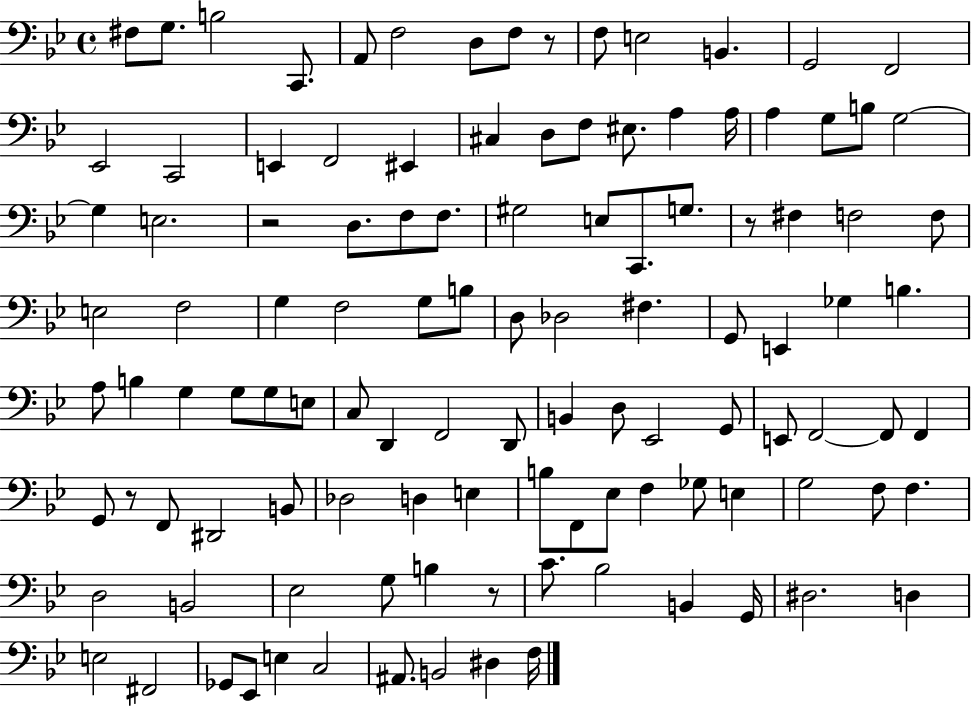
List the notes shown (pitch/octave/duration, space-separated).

F#3/e G3/e. B3/h C2/e. A2/e F3/h D3/e F3/e R/e F3/e E3/h B2/q. G2/h F2/h Eb2/h C2/h E2/q F2/h E#2/q C#3/q D3/e F3/e E#3/e. A3/q A3/s A3/q G3/e B3/e G3/h G3/q E3/h. R/h D3/e. F3/e F3/e. G#3/h E3/e C2/e. G3/e. R/e F#3/q F3/h F3/e E3/h F3/h G3/q F3/h G3/e B3/e D3/e Db3/h F#3/q. G2/e E2/q Gb3/q B3/q. A3/e B3/q G3/q G3/e G3/e E3/e C3/e D2/q F2/h D2/e B2/q D3/e Eb2/h G2/e E2/e F2/h F2/e F2/q G2/e R/e F2/e D#2/h B2/e Db3/h D3/q E3/q B3/e F2/e Eb3/e F3/q Gb3/e E3/q G3/h F3/e F3/q. D3/h B2/h Eb3/h G3/e B3/q R/e C4/e. Bb3/h B2/q G2/s D#3/h. D3/q E3/h F#2/h Gb2/e Eb2/e E3/q C3/h A#2/e. B2/h D#3/q F3/s